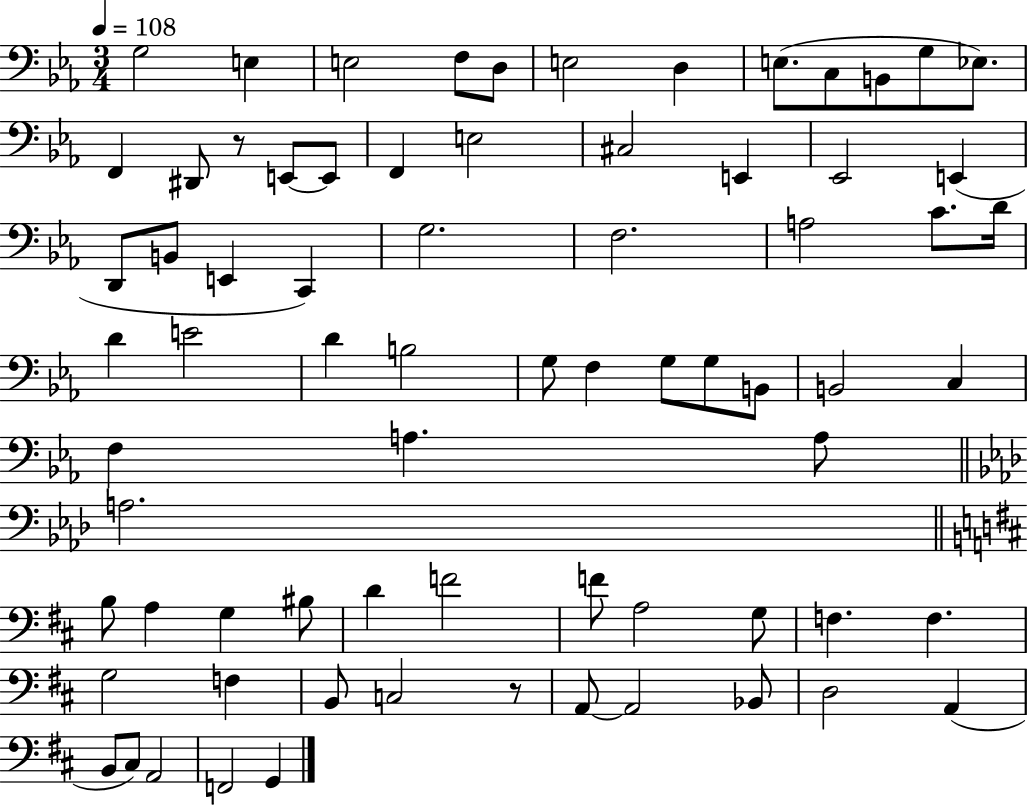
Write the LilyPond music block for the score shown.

{
  \clef bass
  \numericTimeSignature
  \time 3/4
  \key ees \major
  \tempo 4 = 108
  g2 e4 | e2 f8 d8 | e2 d4 | e8.( c8 b,8 g8 ees8.) | \break f,4 dis,8 r8 e,8~ e,8 | f,4 e2 | cis2 e,4 | ees,2 e,4( | \break d,8 b,8 e,4 c,4) | g2. | f2. | a2 c'8. d'16 | \break d'4 e'2 | d'4 b2 | g8 f4 g8 g8 b,8 | b,2 c4 | \break f4 a4. a8 | \bar "||" \break \key f \minor a2. | \bar "||" \break \key d \major b8 a4 g4 bis8 | d'4 f'2 | f'8 a2 g8 | f4. f4. | \break g2 f4 | b,8 c2 r8 | a,8~ a,2 bes,8 | d2 a,4( | \break b,8 cis8) a,2 | f,2 g,4 | \bar "|."
}